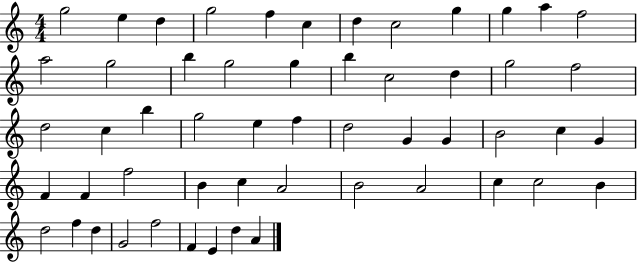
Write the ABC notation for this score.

X:1
T:
M:4/4
L:1/8
K:C
g4 e2 d2 | g4 f2 c2 | d2 c4 g2 | g2 a2 f4 |
a4 g4 | b2 g4 g2 | b2 c4 d2 | g4 f4 |
d4 c2 b2 | g4 e2 f2 | d4 G2 G2 | B4 c2 G2 |
F2 F2 f4 | B2 c2 A4 | B4 A4 | c2 c4 B2 |
d4 f2 d2 | G4 f4 | F2 E2 d2 A2 |]